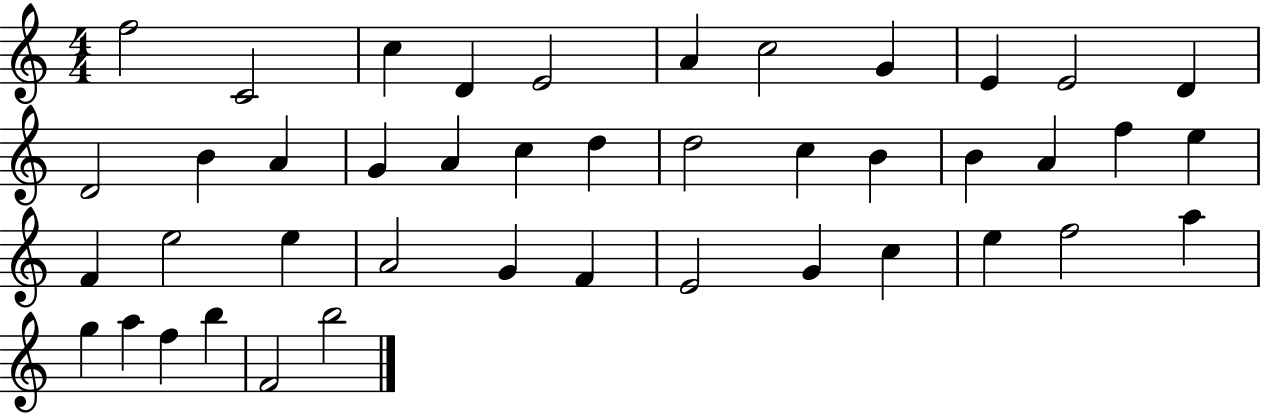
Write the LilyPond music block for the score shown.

{
  \clef treble
  \numericTimeSignature
  \time 4/4
  \key c \major
  f''2 c'2 | c''4 d'4 e'2 | a'4 c''2 g'4 | e'4 e'2 d'4 | \break d'2 b'4 a'4 | g'4 a'4 c''4 d''4 | d''2 c''4 b'4 | b'4 a'4 f''4 e''4 | \break f'4 e''2 e''4 | a'2 g'4 f'4 | e'2 g'4 c''4 | e''4 f''2 a''4 | \break g''4 a''4 f''4 b''4 | f'2 b''2 | \bar "|."
}